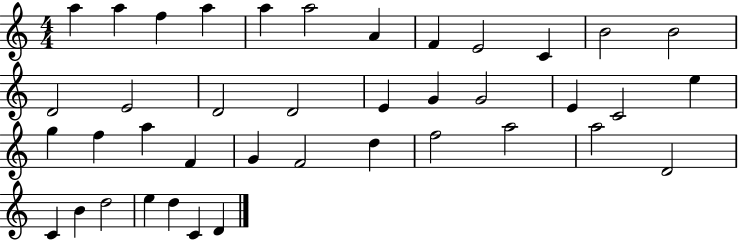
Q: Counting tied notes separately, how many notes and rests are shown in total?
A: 40